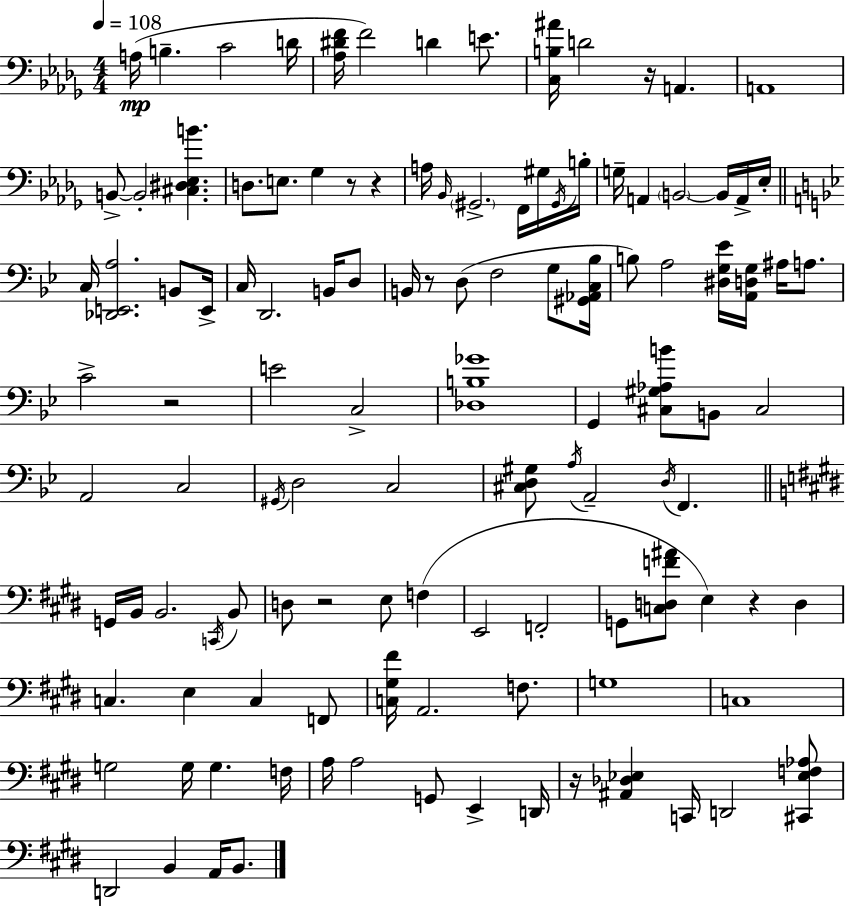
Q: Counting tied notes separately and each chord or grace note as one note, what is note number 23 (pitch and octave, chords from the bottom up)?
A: G#3